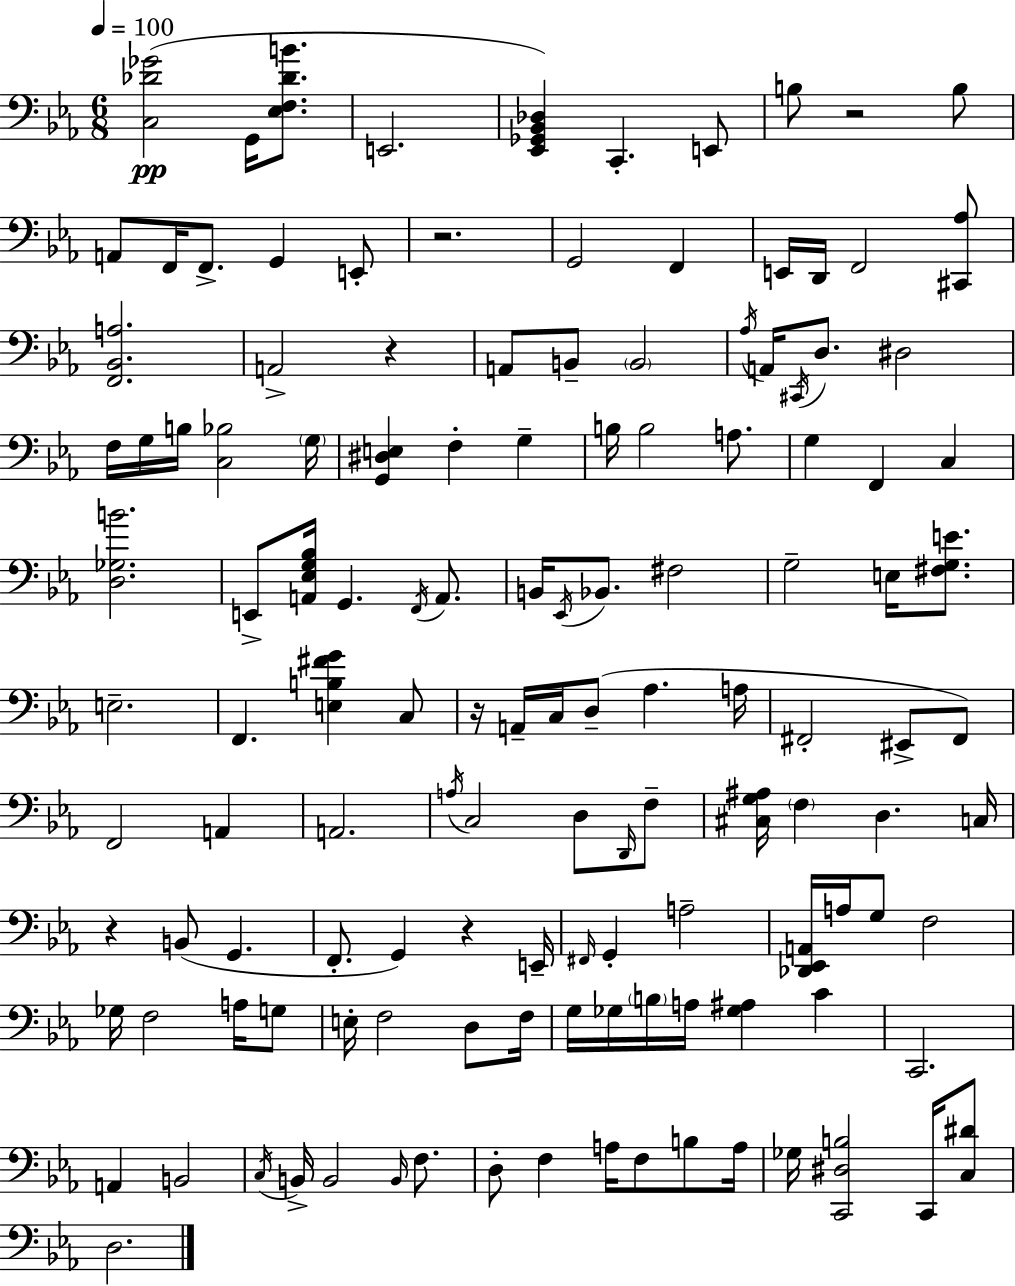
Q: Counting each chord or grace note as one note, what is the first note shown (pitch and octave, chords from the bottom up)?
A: [C3,Db4,Gb4]